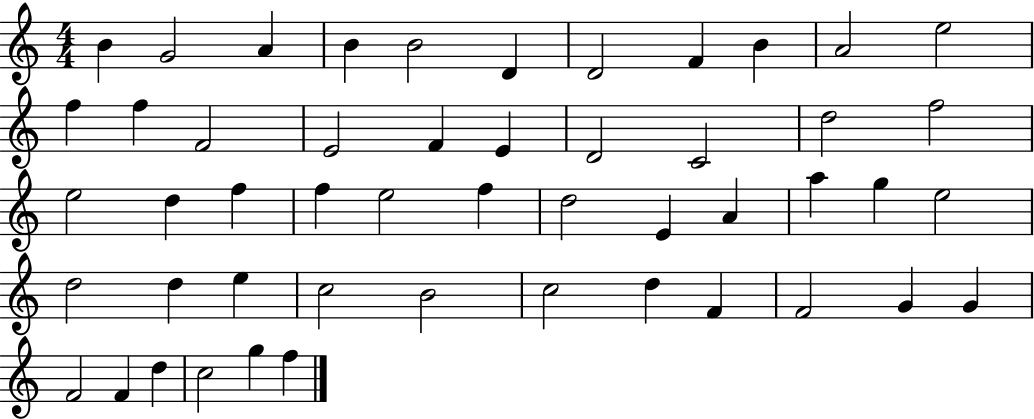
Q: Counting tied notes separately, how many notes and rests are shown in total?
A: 50